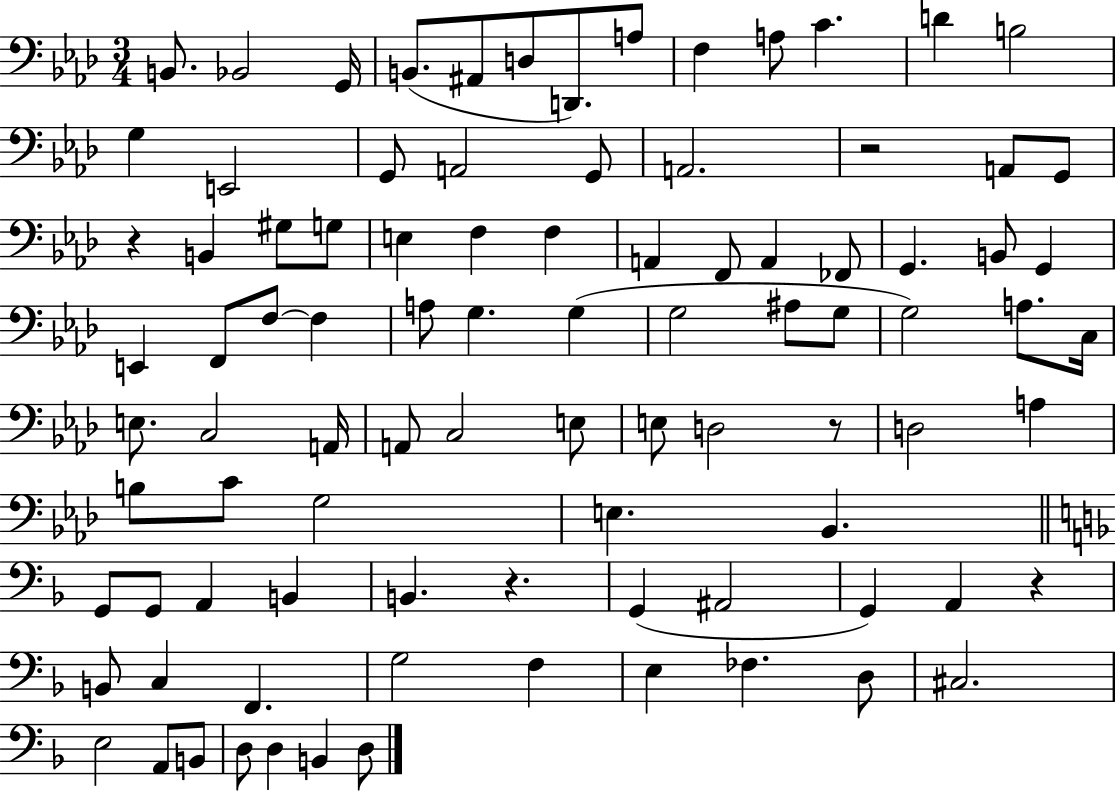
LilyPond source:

{
  \clef bass
  \numericTimeSignature
  \time 3/4
  \key aes \major
  b,8. bes,2 g,16 | b,8.( ais,8 d8 d,8.) a8 | f4 a8 c'4. | d'4 b2 | \break g4 e,2 | g,8 a,2 g,8 | a,2. | r2 a,8 g,8 | \break r4 b,4 gis8 g8 | e4 f4 f4 | a,4 f,8 a,4 fes,8 | g,4. b,8 g,4 | \break e,4 f,8 f8~ f4 | a8 g4. g4( | g2 ais8 g8 | g2) a8. c16 | \break e8. c2 a,16 | a,8 c2 e8 | e8 d2 r8 | d2 a4 | \break b8 c'8 g2 | e4. bes,4. | \bar "||" \break \key f \major g,8 g,8 a,4 b,4 | b,4. r4. | g,4( ais,2 | g,4) a,4 r4 | \break b,8 c4 f,4. | g2 f4 | e4 fes4. d8 | cis2. | \break e2 a,8 b,8 | d8 d4 b,4 d8 | \bar "|."
}